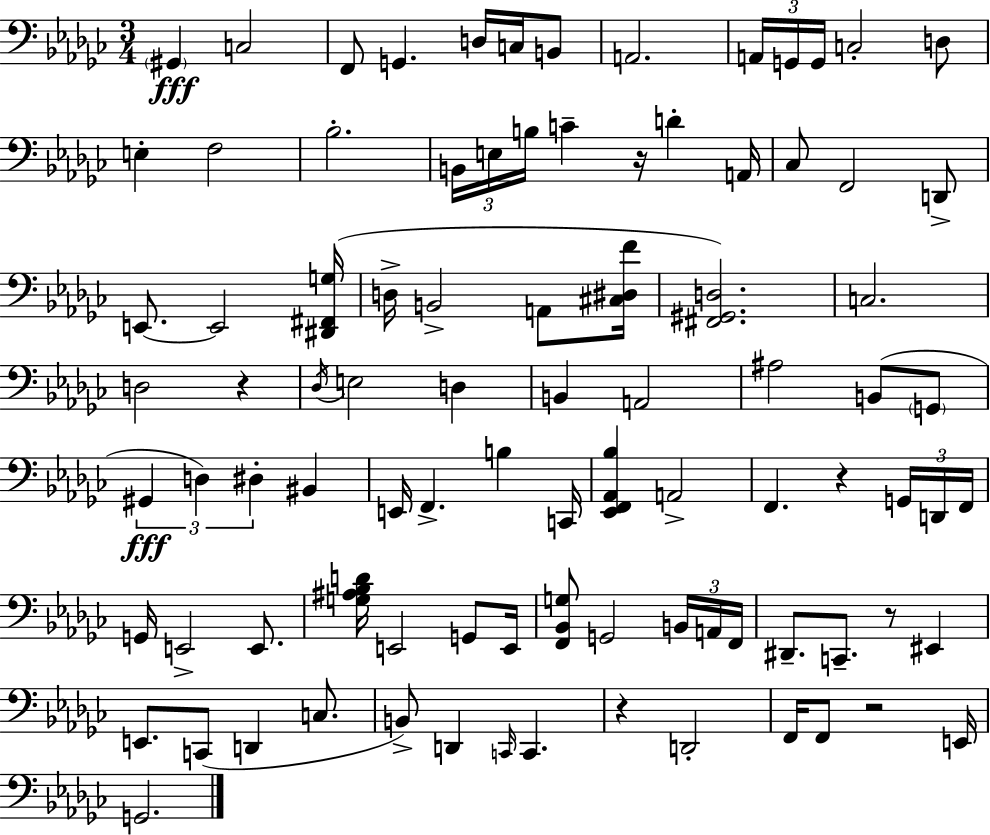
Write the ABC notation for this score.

X:1
T:
M:3/4
L:1/8
K:Ebm clef=bass
!fff!^G,,2 =C,4 | F,, =G,,3 =D,/2 =C,/2 =B,, | =A,,6 | (3=A,,/2 =G,,/2 =G,,/2 .=C,4 =D, |
.=E,2 F,4 | .B,6 | (3=B,,/2 =E,/2 =B,/2 !tenuto!=C2 z/2 .=D2 =A,,/2 | C, F,,4 !accent!=D,, |
=E,,3/2- =E,,4 ([^D,,^F,,=G,]/2 | !accent!=D,/2 !accent!=B,,4 =A,, [^C,^D,F]/2 | [^F,,^G,,=D,]6) | =C,6 |
=D,4 z2 | {/D,/2} =E,4 =D,2 | =B,,2 =A,,4 | ^A,4 (=B,, =G,, |
(3!fff!^G,,2 =D,2) .^D,2 ^B,,2 | =E,,/2 !accent!F,,3 =B,2 =C,,/2 | [E,,F,,A,,B,]2 !accent!=A,,4 | F,,3 z2 (3=G,,/2 =D,,/2 F,,/2 |
=G,,/2 !accent!=E,,4 =E,,3/2 | [=G,^A,B,=D]/2 =E,,4 =G,, =E,,/2 | [F,,B,,=G,] =G,,4 (3=B,,/2 =A,,/2 F,,/2 | !tenuto!^D,,3/2 !tenuto!=C,,3/2 z ^E,,2 |
=E,,3/2 (=C,, =D,,2 =C,3/2 | !accent!=B,,) =D,,2 {=C,,/2} =C,,3 | z2 .=D,,4 | F,,/2 F,, z4 =E,,/2 |
=G,,6 |]